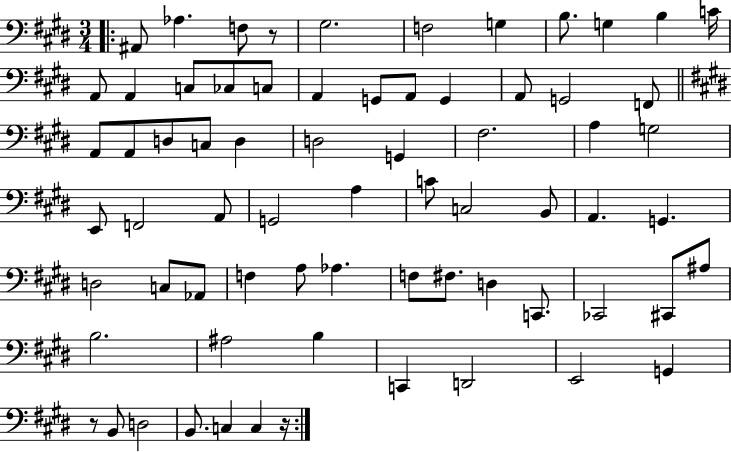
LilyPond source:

{
  \clef bass
  \numericTimeSignature
  \time 3/4
  \key e \major
  \repeat volta 2 { \bar ".|:" ais,8 aes4. f8 r8 | gis2. | f2 g4 | b8. g4 b4 c'16 | \break a,8 a,4 c8 ces8 c8 | a,4 g,8 a,8 g,4 | a,8 g,2 f,8 | \bar "||" \break \key e \major a,8 a,8 d8 c8 d4 | d2 g,4 | fis2. | a4 g2 | \break e,8 f,2 a,8 | g,2 a4 | c'8 c2 b,8 | a,4. g,4. | \break d2 c8 aes,8 | f4 a8 aes4. | f8 fis8. d4 c,8. | ces,2 cis,8 ais8 | \break b2. | ais2 b4 | c,4 d,2 | e,2 g,4 | \break r8 b,8 d2 | b,8. c4 c4 r16 | }
}